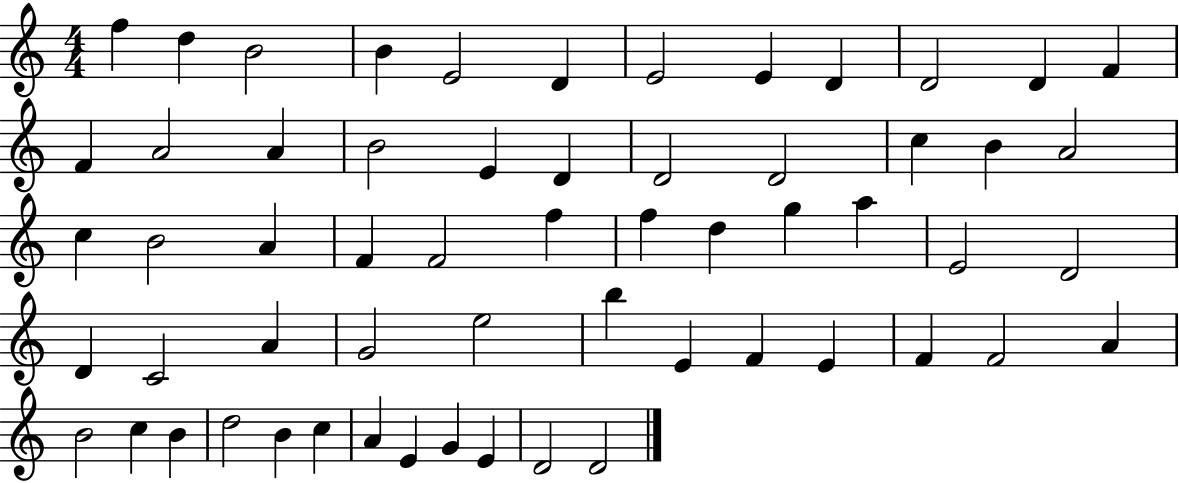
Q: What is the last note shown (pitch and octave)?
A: D4